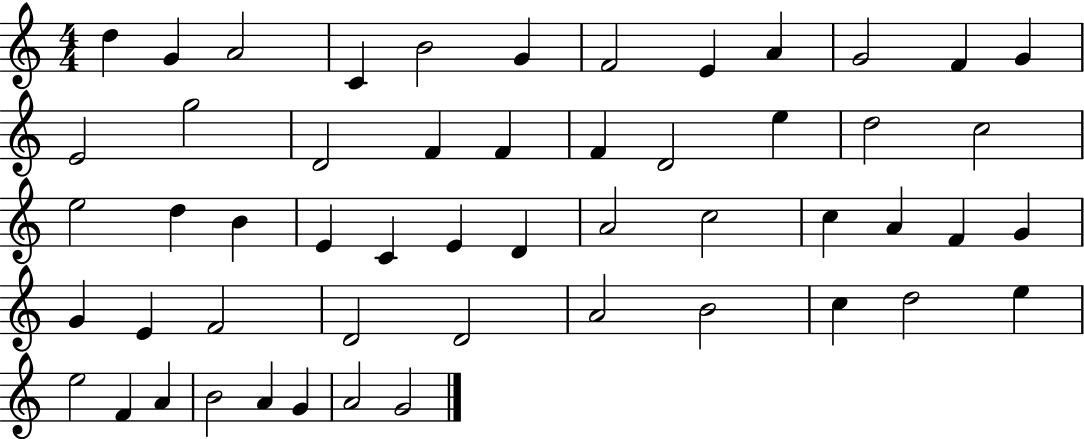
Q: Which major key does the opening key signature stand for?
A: C major